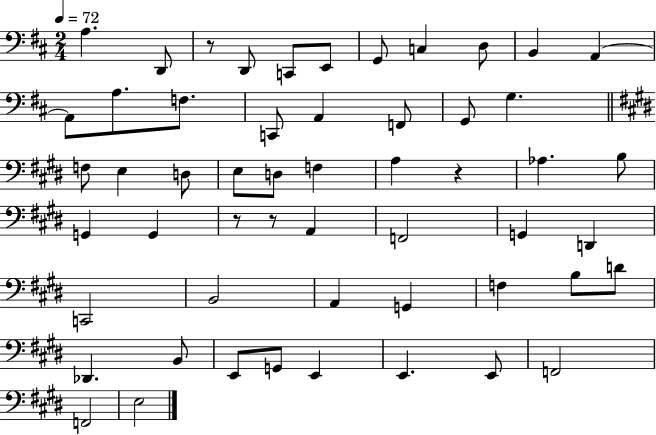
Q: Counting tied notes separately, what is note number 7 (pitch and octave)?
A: C3